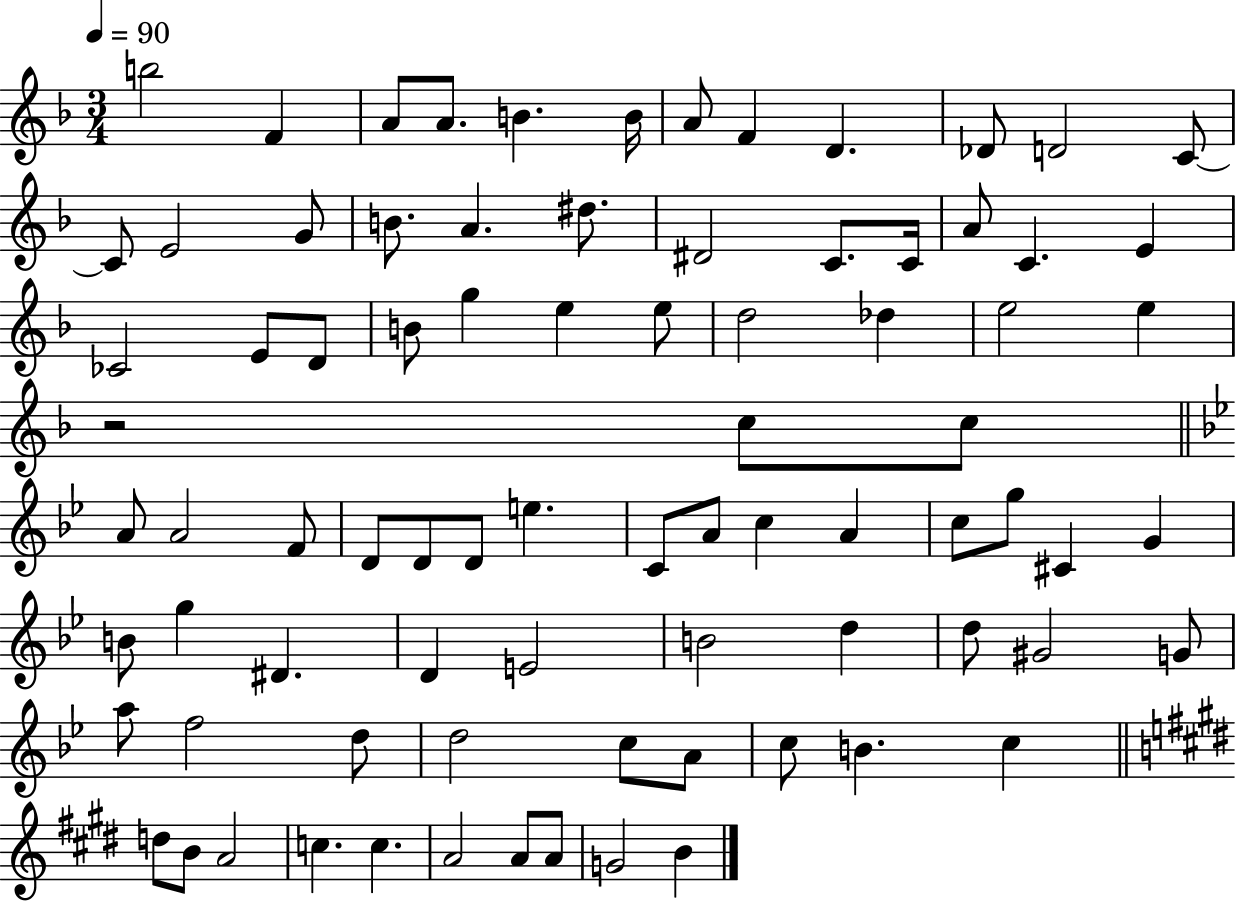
X:1
T:
M:3/4
L:1/8
Q:1/4=90
K:F
=b4 F2 | A A3/2 =B3 =B/2 | A F2 D3 | _D =D4 C- |
C E4 G | =B3/2 A3 ^d3/2 | ^D4 C3/2 C/2 | A C3 E2 |
_C4 E D | =B g2 e2 e | d4 _d2 | e4 e2 |
z4 c c ||
K:Gm
A A4 F | D D D =e3 | C A c2 A2 | c g ^C2 G2 |
=B g2 ^D3 | D2 =E4 | =B4 d2 | d ^G4 =G |
a f4 d | d4 c A | c =B3 c2 ||
K:E
=d B A4 | =c3 =c3 | A4 A A | =G4 B2 |]